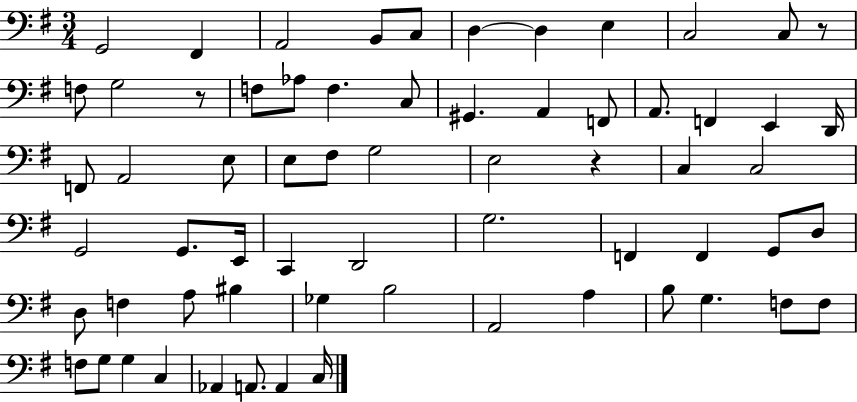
G2/h F#2/q A2/h B2/e C3/e D3/q D3/q E3/q C3/h C3/e R/e F3/e G3/h R/e F3/e Ab3/e F3/q. C3/e G#2/q. A2/q F2/e A2/e. F2/q E2/q D2/s F2/e A2/h E3/e E3/e F#3/e G3/h E3/h R/q C3/q C3/h G2/h G2/e. E2/s C2/q D2/h G3/h. F2/q F2/q G2/e D3/e D3/e F3/q A3/e B#3/q Gb3/q B3/h A2/h A3/q B3/e G3/q. F3/e F3/e F3/e G3/e G3/q C3/q Ab2/q A2/e. A2/q C3/s